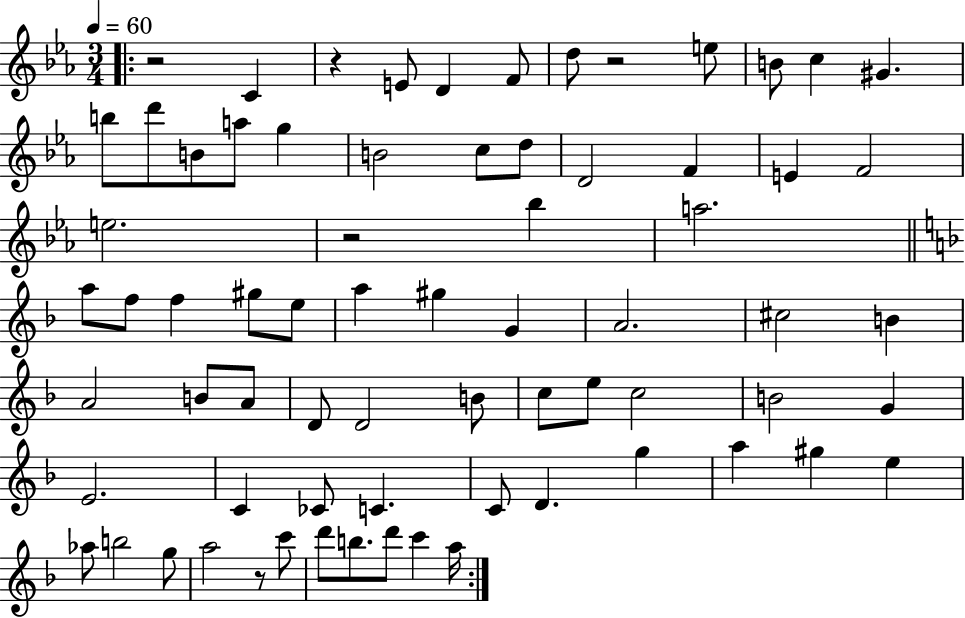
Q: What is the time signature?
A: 3/4